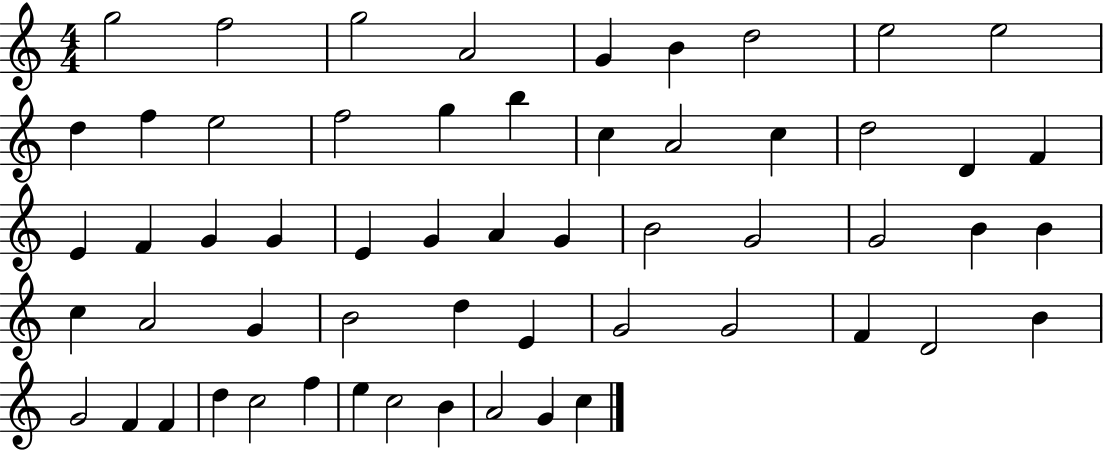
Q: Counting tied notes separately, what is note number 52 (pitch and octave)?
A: E5